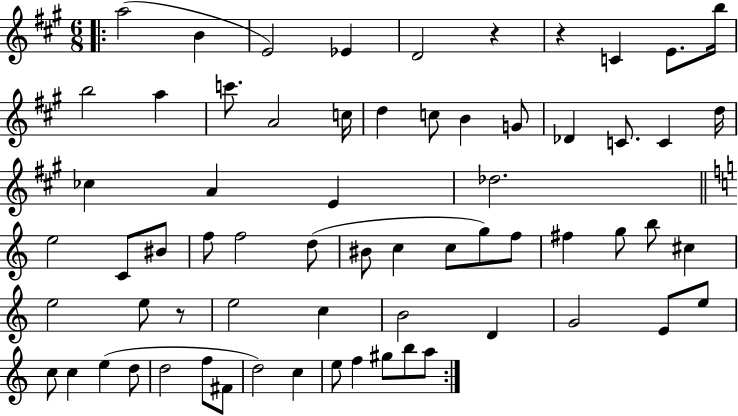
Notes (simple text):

A5/h B4/q E4/h Eb4/q D4/h R/q R/q C4/q E4/e. B5/s B5/h A5/q C6/e. A4/h C5/s D5/q C5/e B4/q G4/e Db4/q C4/e. C4/q D5/s Cb5/q A4/q E4/q Db5/h. E5/h C4/e B#4/e F5/e F5/h D5/e B#4/e C5/q C5/e G5/e F5/e F#5/q G5/e B5/e C#5/q E5/h E5/e R/e E5/h C5/q B4/h D4/q G4/h E4/e E5/e C5/e C5/q E5/q D5/e D5/h F5/e F#4/e D5/h C5/q E5/e F5/q G#5/e B5/e A5/e